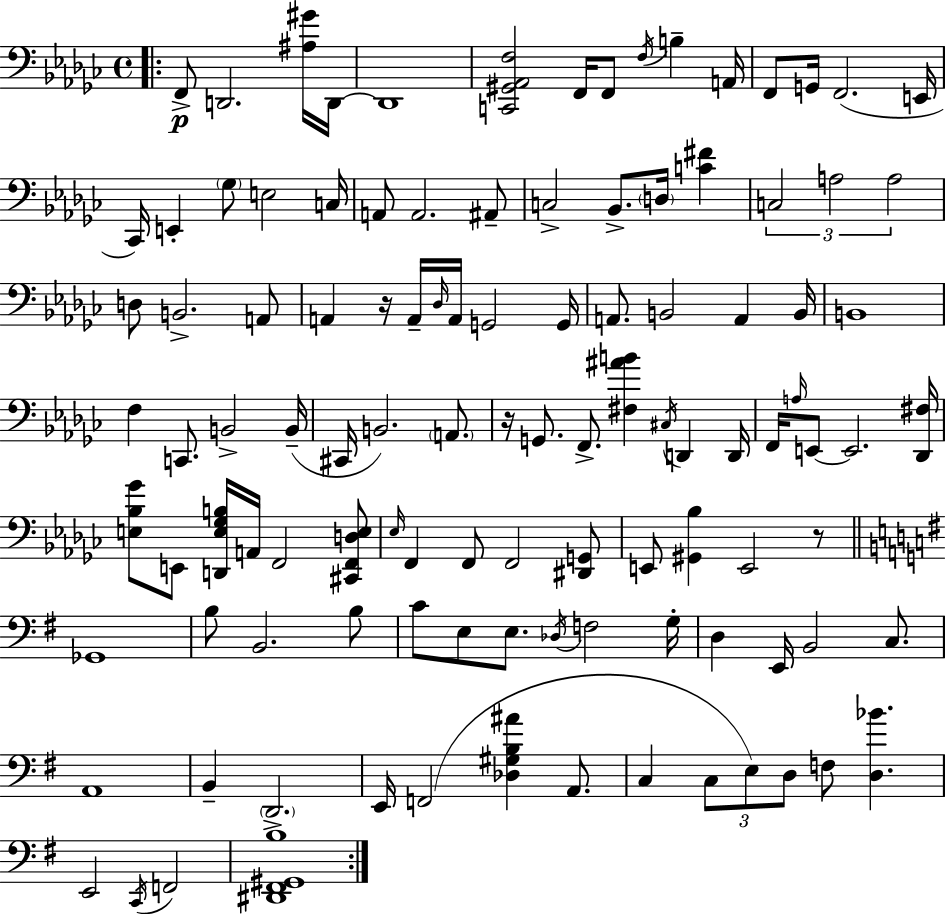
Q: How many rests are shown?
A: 3